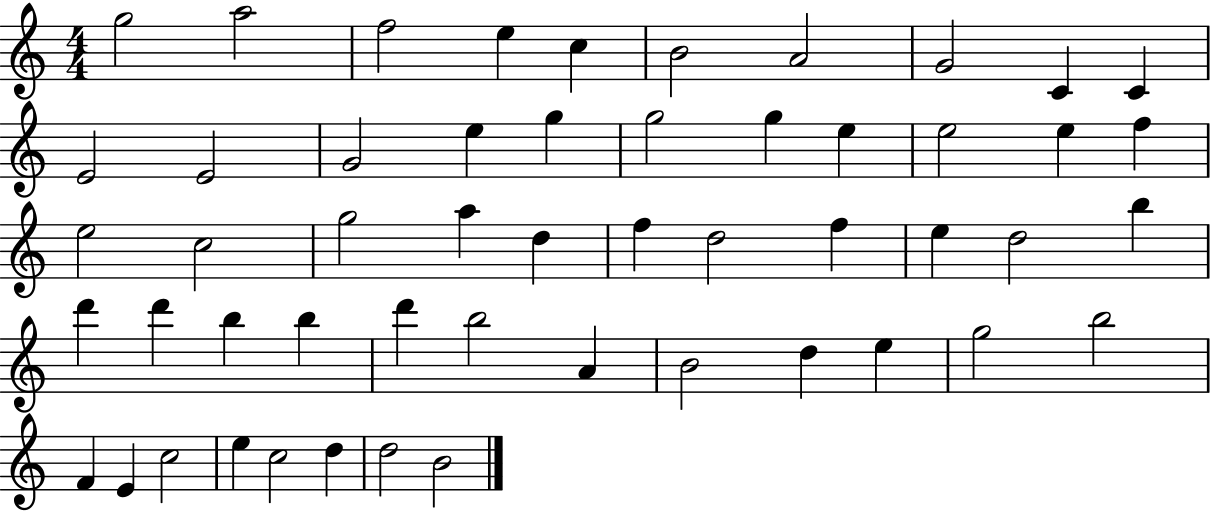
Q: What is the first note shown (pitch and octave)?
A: G5